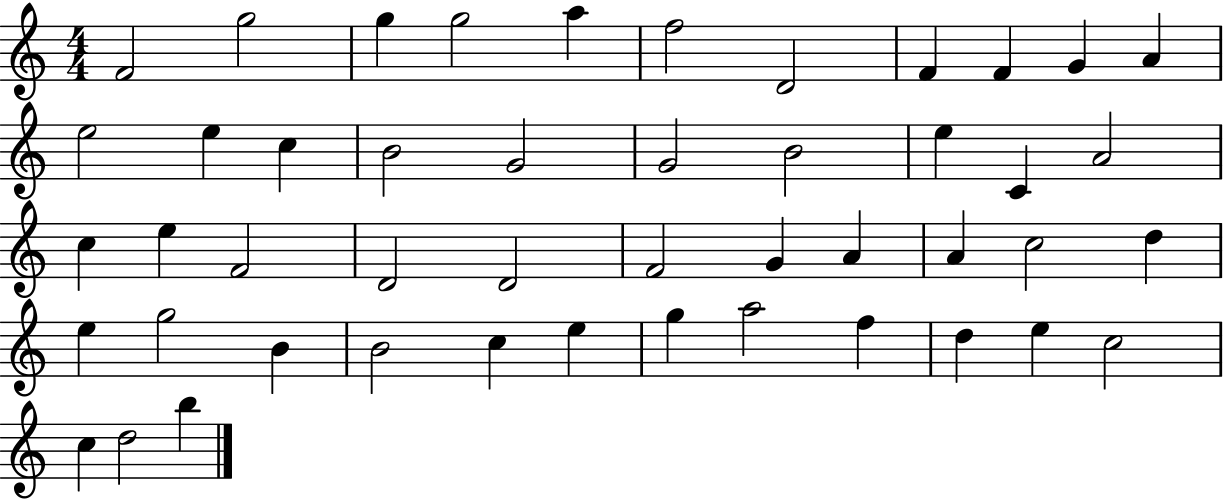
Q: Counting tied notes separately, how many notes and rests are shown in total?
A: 47